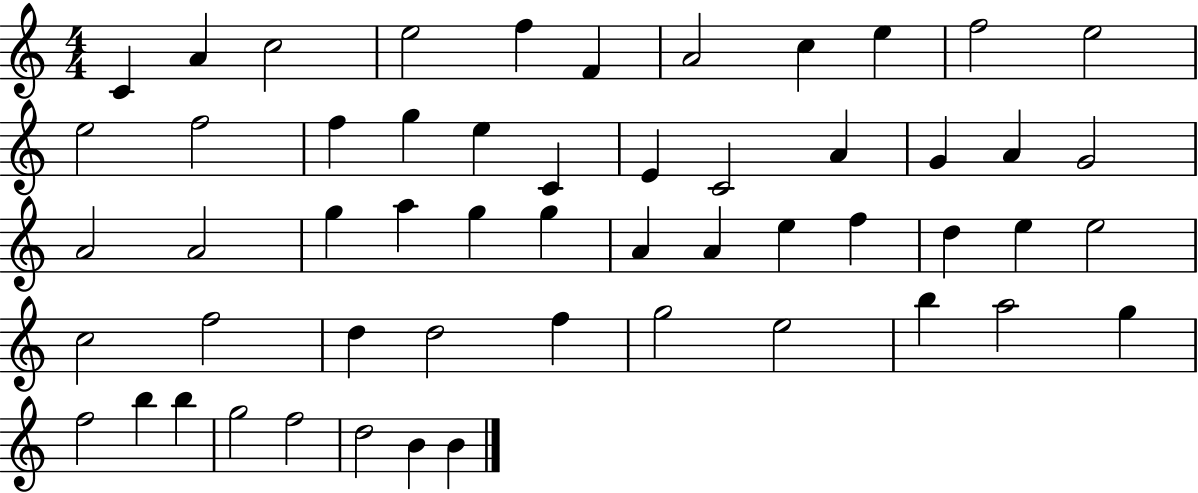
{
  \clef treble
  \numericTimeSignature
  \time 4/4
  \key c \major
  c'4 a'4 c''2 | e''2 f''4 f'4 | a'2 c''4 e''4 | f''2 e''2 | \break e''2 f''2 | f''4 g''4 e''4 c'4 | e'4 c'2 a'4 | g'4 a'4 g'2 | \break a'2 a'2 | g''4 a''4 g''4 g''4 | a'4 a'4 e''4 f''4 | d''4 e''4 e''2 | \break c''2 f''2 | d''4 d''2 f''4 | g''2 e''2 | b''4 a''2 g''4 | \break f''2 b''4 b''4 | g''2 f''2 | d''2 b'4 b'4 | \bar "|."
}